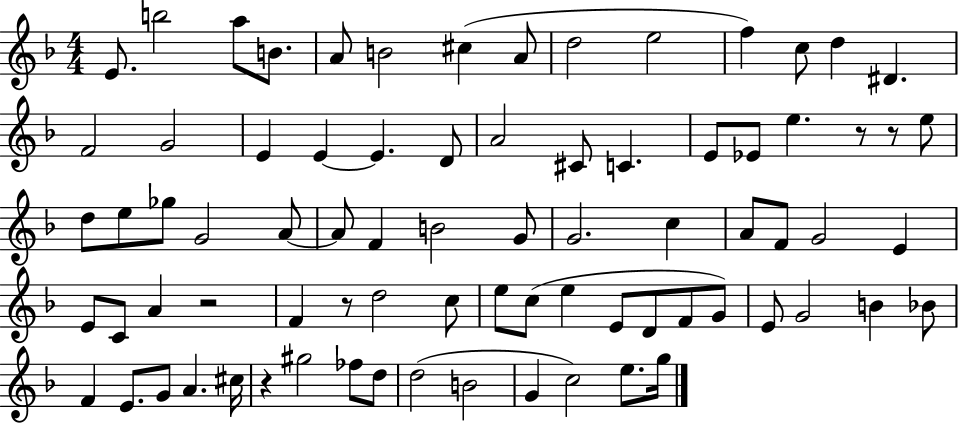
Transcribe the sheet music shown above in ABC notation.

X:1
T:
M:4/4
L:1/8
K:F
E3/2 =b4 a =B3/2 | A =B4 (^c2 A | d4 e4 | f2) c d2 ^D3 |
F4 G4 | E2 E2- E3 D | A4 ^C =C3 | E _E =e3 z z =e |
d e _g =G4 A- | A F2 =B4 G | G6 c2 | A F G4 E2 |
E C A2 z4 | F2 z d4 c | e (c e2 E D F G) | E G4 =B2 _B |
F2 E3/2 G A3 ^c/2 | z2 ^g4 _f d | (d4 =B4 | G2 c4) e3/2 g/2 |]